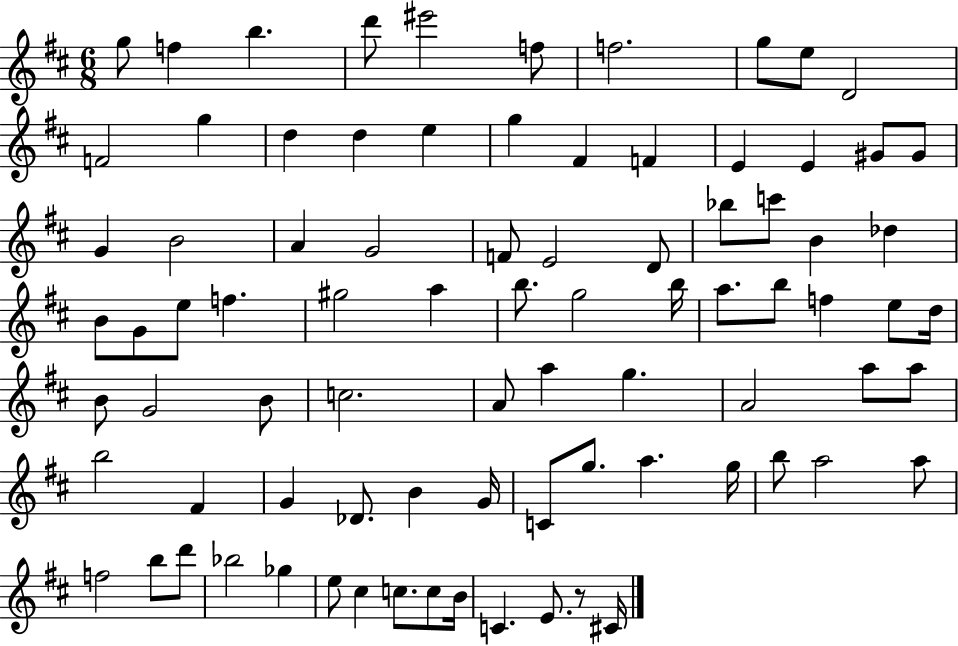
{
  \clef treble
  \numericTimeSignature
  \time 6/8
  \key d \major
  g''8 f''4 b''4. | d'''8 eis'''2 f''8 | f''2. | g''8 e''8 d'2 | \break f'2 g''4 | d''4 d''4 e''4 | g''4 fis'4 f'4 | e'4 e'4 gis'8 gis'8 | \break g'4 b'2 | a'4 g'2 | f'8 e'2 d'8 | bes''8 c'''8 b'4 des''4 | \break b'8 g'8 e''8 f''4. | gis''2 a''4 | b''8. g''2 b''16 | a''8. b''8 f''4 e''8 d''16 | \break b'8 g'2 b'8 | c''2. | a'8 a''4 g''4. | a'2 a''8 a''8 | \break b''2 fis'4 | g'4 des'8. b'4 g'16 | c'8 g''8. a''4. g''16 | b''8 a''2 a''8 | \break f''2 b''8 d'''8 | bes''2 ges''4 | e''8 cis''4 c''8. c''8 b'16 | c'4. e'8. r8 cis'16 | \break \bar "|."
}